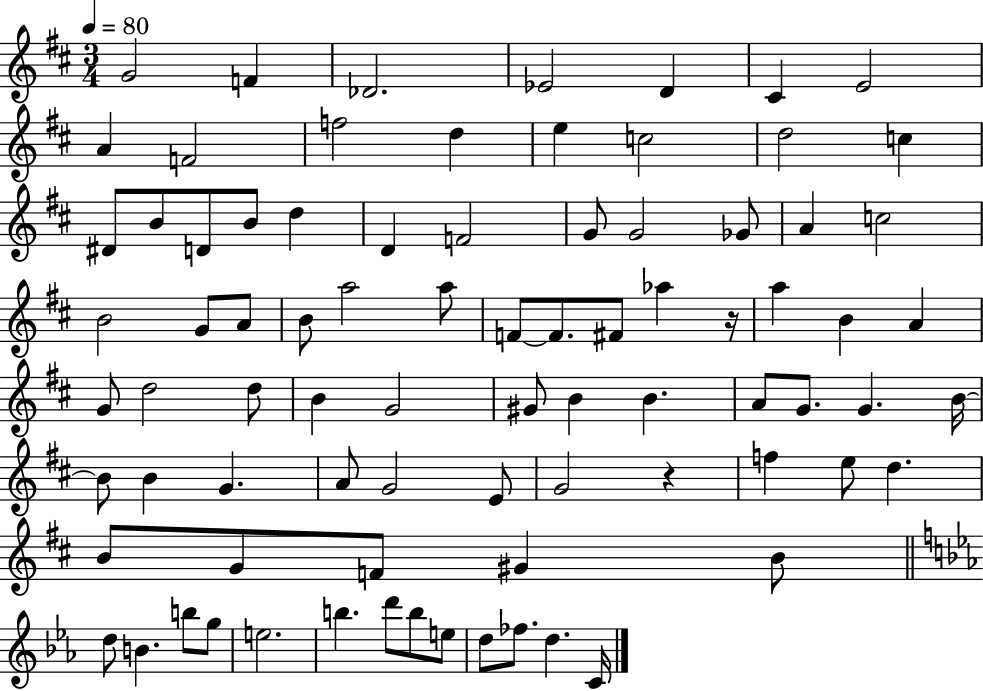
{
  \clef treble
  \numericTimeSignature
  \time 3/4
  \key d \major
  \tempo 4 = 80
  g'2 f'4 | des'2. | ees'2 d'4 | cis'4 e'2 | \break a'4 f'2 | f''2 d''4 | e''4 c''2 | d''2 c''4 | \break dis'8 b'8 d'8 b'8 d''4 | d'4 f'2 | g'8 g'2 ges'8 | a'4 c''2 | \break b'2 g'8 a'8 | b'8 a''2 a''8 | f'8~ f'8. fis'8 aes''4 r16 | a''4 b'4 a'4 | \break g'8 d''2 d''8 | b'4 g'2 | gis'8 b'4 b'4. | a'8 g'8. g'4. b'16~ | \break b'8 b'4 g'4. | a'8 g'2 e'8 | g'2 r4 | f''4 e''8 d''4. | \break b'8 g'8 f'8 gis'4 b'8 | \bar "||" \break \key ees \major d''8 b'4. b''8 g''8 | e''2. | b''4. d'''8 b''8 e''8 | d''8 fes''8. d''4. c'16 | \break \bar "|."
}